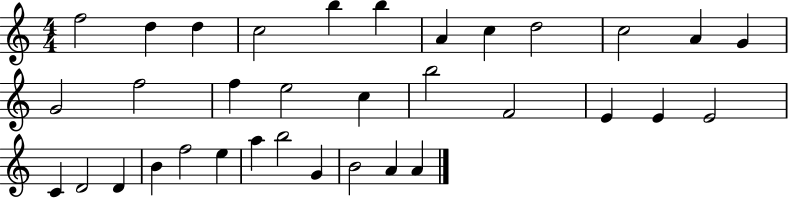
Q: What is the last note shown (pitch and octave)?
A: A4